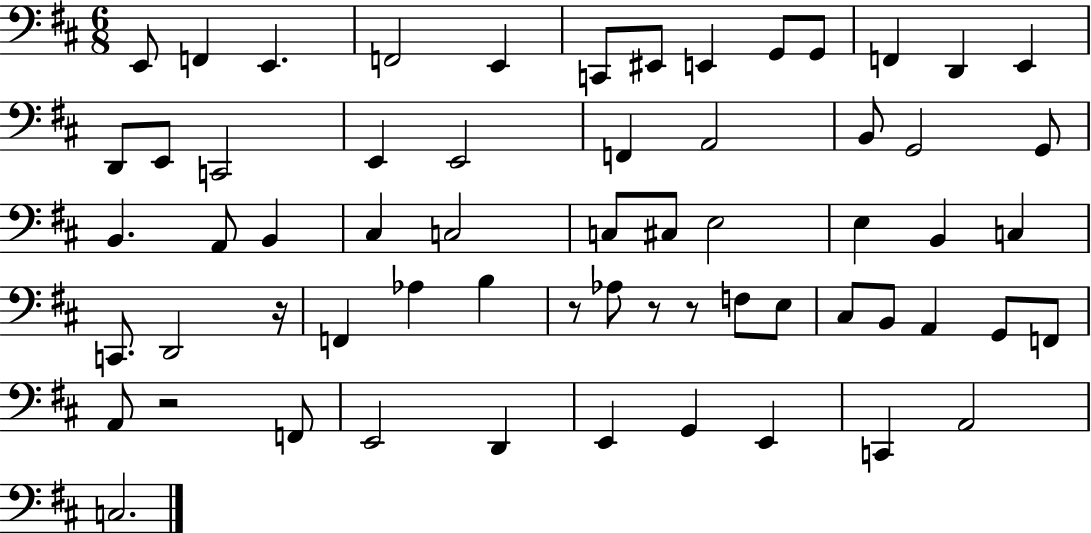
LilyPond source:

{
  \clef bass
  \numericTimeSignature
  \time 6/8
  \key d \major
  e,8 f,4 e,4. | f,2 e,4 | c,8 eis,8 e,4 g,8 g,8 | f,4 d,4 e,4 | \break d,8 e,8 c,2 | e,4 e,2 | f,4 a,2 | b,8 g,2 g,8 | \break b,4. a,8 b,4 | cis4 c2 | c8 cis8 e2 | e4 b,4 c4 | \break c,8. d,2 r16 | f,4 aes4 b4 | r8 aes8 r8 r8 f8 e8 | cis8 b,8 a,4 g,8 f,8 | \break a,8 r2 f,8 | e,2 d,4 | e,4 g,4 e,4 | c,4 a,2 | \break c2. | \bar "|."
}